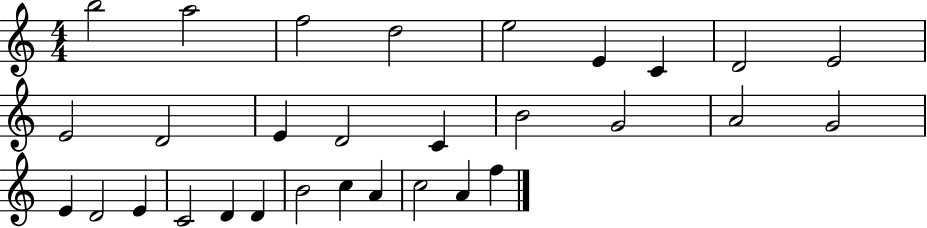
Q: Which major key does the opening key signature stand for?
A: C major